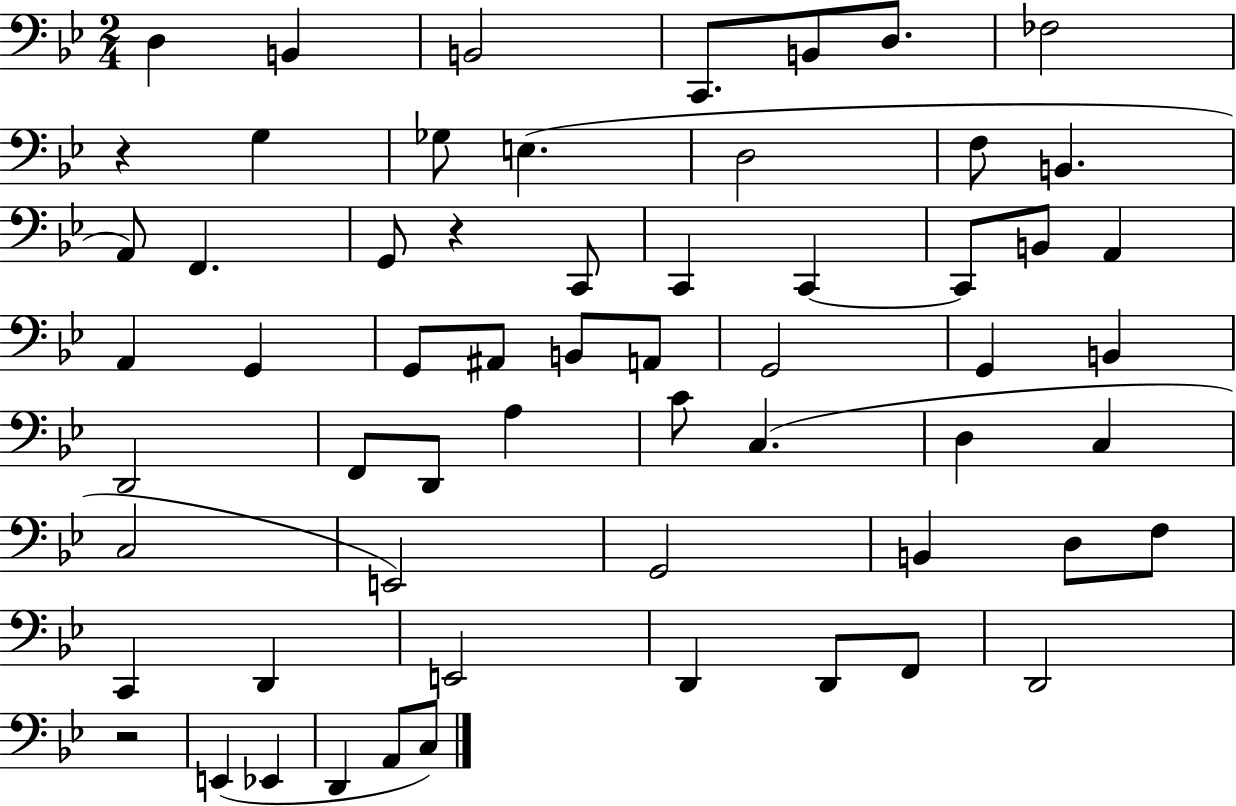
{
  \clef bass
  \numericTimeSignature
  \time 2/4
  \key bes \major
  d4 b,4 | b,2 | c,8. b,8 d8. | fes2 | \break r4 g4 | ges8 e4.( | d2 | f8 b,4. | \break a,8) f,4. | g,8 r4 c,8 | c,4 c,4~ | c,8 b,8 a,4 | \break a,4 g,4 | g,8 ais,8 b,8 a,8 | g,2 | g,4 b,4 | \break d,2 | f,8 d,8 a4 | c'8 c4.( | d4 c4 | \break c2 | e,2) | g,2 | b,4 d8 f8 | \break c,4 d,4 | e,2 | d,4 d,8 f,8 | d,2 | \break r2 | e,4( ees,4 | d,4 a,8 c8) | \bar "|."
}